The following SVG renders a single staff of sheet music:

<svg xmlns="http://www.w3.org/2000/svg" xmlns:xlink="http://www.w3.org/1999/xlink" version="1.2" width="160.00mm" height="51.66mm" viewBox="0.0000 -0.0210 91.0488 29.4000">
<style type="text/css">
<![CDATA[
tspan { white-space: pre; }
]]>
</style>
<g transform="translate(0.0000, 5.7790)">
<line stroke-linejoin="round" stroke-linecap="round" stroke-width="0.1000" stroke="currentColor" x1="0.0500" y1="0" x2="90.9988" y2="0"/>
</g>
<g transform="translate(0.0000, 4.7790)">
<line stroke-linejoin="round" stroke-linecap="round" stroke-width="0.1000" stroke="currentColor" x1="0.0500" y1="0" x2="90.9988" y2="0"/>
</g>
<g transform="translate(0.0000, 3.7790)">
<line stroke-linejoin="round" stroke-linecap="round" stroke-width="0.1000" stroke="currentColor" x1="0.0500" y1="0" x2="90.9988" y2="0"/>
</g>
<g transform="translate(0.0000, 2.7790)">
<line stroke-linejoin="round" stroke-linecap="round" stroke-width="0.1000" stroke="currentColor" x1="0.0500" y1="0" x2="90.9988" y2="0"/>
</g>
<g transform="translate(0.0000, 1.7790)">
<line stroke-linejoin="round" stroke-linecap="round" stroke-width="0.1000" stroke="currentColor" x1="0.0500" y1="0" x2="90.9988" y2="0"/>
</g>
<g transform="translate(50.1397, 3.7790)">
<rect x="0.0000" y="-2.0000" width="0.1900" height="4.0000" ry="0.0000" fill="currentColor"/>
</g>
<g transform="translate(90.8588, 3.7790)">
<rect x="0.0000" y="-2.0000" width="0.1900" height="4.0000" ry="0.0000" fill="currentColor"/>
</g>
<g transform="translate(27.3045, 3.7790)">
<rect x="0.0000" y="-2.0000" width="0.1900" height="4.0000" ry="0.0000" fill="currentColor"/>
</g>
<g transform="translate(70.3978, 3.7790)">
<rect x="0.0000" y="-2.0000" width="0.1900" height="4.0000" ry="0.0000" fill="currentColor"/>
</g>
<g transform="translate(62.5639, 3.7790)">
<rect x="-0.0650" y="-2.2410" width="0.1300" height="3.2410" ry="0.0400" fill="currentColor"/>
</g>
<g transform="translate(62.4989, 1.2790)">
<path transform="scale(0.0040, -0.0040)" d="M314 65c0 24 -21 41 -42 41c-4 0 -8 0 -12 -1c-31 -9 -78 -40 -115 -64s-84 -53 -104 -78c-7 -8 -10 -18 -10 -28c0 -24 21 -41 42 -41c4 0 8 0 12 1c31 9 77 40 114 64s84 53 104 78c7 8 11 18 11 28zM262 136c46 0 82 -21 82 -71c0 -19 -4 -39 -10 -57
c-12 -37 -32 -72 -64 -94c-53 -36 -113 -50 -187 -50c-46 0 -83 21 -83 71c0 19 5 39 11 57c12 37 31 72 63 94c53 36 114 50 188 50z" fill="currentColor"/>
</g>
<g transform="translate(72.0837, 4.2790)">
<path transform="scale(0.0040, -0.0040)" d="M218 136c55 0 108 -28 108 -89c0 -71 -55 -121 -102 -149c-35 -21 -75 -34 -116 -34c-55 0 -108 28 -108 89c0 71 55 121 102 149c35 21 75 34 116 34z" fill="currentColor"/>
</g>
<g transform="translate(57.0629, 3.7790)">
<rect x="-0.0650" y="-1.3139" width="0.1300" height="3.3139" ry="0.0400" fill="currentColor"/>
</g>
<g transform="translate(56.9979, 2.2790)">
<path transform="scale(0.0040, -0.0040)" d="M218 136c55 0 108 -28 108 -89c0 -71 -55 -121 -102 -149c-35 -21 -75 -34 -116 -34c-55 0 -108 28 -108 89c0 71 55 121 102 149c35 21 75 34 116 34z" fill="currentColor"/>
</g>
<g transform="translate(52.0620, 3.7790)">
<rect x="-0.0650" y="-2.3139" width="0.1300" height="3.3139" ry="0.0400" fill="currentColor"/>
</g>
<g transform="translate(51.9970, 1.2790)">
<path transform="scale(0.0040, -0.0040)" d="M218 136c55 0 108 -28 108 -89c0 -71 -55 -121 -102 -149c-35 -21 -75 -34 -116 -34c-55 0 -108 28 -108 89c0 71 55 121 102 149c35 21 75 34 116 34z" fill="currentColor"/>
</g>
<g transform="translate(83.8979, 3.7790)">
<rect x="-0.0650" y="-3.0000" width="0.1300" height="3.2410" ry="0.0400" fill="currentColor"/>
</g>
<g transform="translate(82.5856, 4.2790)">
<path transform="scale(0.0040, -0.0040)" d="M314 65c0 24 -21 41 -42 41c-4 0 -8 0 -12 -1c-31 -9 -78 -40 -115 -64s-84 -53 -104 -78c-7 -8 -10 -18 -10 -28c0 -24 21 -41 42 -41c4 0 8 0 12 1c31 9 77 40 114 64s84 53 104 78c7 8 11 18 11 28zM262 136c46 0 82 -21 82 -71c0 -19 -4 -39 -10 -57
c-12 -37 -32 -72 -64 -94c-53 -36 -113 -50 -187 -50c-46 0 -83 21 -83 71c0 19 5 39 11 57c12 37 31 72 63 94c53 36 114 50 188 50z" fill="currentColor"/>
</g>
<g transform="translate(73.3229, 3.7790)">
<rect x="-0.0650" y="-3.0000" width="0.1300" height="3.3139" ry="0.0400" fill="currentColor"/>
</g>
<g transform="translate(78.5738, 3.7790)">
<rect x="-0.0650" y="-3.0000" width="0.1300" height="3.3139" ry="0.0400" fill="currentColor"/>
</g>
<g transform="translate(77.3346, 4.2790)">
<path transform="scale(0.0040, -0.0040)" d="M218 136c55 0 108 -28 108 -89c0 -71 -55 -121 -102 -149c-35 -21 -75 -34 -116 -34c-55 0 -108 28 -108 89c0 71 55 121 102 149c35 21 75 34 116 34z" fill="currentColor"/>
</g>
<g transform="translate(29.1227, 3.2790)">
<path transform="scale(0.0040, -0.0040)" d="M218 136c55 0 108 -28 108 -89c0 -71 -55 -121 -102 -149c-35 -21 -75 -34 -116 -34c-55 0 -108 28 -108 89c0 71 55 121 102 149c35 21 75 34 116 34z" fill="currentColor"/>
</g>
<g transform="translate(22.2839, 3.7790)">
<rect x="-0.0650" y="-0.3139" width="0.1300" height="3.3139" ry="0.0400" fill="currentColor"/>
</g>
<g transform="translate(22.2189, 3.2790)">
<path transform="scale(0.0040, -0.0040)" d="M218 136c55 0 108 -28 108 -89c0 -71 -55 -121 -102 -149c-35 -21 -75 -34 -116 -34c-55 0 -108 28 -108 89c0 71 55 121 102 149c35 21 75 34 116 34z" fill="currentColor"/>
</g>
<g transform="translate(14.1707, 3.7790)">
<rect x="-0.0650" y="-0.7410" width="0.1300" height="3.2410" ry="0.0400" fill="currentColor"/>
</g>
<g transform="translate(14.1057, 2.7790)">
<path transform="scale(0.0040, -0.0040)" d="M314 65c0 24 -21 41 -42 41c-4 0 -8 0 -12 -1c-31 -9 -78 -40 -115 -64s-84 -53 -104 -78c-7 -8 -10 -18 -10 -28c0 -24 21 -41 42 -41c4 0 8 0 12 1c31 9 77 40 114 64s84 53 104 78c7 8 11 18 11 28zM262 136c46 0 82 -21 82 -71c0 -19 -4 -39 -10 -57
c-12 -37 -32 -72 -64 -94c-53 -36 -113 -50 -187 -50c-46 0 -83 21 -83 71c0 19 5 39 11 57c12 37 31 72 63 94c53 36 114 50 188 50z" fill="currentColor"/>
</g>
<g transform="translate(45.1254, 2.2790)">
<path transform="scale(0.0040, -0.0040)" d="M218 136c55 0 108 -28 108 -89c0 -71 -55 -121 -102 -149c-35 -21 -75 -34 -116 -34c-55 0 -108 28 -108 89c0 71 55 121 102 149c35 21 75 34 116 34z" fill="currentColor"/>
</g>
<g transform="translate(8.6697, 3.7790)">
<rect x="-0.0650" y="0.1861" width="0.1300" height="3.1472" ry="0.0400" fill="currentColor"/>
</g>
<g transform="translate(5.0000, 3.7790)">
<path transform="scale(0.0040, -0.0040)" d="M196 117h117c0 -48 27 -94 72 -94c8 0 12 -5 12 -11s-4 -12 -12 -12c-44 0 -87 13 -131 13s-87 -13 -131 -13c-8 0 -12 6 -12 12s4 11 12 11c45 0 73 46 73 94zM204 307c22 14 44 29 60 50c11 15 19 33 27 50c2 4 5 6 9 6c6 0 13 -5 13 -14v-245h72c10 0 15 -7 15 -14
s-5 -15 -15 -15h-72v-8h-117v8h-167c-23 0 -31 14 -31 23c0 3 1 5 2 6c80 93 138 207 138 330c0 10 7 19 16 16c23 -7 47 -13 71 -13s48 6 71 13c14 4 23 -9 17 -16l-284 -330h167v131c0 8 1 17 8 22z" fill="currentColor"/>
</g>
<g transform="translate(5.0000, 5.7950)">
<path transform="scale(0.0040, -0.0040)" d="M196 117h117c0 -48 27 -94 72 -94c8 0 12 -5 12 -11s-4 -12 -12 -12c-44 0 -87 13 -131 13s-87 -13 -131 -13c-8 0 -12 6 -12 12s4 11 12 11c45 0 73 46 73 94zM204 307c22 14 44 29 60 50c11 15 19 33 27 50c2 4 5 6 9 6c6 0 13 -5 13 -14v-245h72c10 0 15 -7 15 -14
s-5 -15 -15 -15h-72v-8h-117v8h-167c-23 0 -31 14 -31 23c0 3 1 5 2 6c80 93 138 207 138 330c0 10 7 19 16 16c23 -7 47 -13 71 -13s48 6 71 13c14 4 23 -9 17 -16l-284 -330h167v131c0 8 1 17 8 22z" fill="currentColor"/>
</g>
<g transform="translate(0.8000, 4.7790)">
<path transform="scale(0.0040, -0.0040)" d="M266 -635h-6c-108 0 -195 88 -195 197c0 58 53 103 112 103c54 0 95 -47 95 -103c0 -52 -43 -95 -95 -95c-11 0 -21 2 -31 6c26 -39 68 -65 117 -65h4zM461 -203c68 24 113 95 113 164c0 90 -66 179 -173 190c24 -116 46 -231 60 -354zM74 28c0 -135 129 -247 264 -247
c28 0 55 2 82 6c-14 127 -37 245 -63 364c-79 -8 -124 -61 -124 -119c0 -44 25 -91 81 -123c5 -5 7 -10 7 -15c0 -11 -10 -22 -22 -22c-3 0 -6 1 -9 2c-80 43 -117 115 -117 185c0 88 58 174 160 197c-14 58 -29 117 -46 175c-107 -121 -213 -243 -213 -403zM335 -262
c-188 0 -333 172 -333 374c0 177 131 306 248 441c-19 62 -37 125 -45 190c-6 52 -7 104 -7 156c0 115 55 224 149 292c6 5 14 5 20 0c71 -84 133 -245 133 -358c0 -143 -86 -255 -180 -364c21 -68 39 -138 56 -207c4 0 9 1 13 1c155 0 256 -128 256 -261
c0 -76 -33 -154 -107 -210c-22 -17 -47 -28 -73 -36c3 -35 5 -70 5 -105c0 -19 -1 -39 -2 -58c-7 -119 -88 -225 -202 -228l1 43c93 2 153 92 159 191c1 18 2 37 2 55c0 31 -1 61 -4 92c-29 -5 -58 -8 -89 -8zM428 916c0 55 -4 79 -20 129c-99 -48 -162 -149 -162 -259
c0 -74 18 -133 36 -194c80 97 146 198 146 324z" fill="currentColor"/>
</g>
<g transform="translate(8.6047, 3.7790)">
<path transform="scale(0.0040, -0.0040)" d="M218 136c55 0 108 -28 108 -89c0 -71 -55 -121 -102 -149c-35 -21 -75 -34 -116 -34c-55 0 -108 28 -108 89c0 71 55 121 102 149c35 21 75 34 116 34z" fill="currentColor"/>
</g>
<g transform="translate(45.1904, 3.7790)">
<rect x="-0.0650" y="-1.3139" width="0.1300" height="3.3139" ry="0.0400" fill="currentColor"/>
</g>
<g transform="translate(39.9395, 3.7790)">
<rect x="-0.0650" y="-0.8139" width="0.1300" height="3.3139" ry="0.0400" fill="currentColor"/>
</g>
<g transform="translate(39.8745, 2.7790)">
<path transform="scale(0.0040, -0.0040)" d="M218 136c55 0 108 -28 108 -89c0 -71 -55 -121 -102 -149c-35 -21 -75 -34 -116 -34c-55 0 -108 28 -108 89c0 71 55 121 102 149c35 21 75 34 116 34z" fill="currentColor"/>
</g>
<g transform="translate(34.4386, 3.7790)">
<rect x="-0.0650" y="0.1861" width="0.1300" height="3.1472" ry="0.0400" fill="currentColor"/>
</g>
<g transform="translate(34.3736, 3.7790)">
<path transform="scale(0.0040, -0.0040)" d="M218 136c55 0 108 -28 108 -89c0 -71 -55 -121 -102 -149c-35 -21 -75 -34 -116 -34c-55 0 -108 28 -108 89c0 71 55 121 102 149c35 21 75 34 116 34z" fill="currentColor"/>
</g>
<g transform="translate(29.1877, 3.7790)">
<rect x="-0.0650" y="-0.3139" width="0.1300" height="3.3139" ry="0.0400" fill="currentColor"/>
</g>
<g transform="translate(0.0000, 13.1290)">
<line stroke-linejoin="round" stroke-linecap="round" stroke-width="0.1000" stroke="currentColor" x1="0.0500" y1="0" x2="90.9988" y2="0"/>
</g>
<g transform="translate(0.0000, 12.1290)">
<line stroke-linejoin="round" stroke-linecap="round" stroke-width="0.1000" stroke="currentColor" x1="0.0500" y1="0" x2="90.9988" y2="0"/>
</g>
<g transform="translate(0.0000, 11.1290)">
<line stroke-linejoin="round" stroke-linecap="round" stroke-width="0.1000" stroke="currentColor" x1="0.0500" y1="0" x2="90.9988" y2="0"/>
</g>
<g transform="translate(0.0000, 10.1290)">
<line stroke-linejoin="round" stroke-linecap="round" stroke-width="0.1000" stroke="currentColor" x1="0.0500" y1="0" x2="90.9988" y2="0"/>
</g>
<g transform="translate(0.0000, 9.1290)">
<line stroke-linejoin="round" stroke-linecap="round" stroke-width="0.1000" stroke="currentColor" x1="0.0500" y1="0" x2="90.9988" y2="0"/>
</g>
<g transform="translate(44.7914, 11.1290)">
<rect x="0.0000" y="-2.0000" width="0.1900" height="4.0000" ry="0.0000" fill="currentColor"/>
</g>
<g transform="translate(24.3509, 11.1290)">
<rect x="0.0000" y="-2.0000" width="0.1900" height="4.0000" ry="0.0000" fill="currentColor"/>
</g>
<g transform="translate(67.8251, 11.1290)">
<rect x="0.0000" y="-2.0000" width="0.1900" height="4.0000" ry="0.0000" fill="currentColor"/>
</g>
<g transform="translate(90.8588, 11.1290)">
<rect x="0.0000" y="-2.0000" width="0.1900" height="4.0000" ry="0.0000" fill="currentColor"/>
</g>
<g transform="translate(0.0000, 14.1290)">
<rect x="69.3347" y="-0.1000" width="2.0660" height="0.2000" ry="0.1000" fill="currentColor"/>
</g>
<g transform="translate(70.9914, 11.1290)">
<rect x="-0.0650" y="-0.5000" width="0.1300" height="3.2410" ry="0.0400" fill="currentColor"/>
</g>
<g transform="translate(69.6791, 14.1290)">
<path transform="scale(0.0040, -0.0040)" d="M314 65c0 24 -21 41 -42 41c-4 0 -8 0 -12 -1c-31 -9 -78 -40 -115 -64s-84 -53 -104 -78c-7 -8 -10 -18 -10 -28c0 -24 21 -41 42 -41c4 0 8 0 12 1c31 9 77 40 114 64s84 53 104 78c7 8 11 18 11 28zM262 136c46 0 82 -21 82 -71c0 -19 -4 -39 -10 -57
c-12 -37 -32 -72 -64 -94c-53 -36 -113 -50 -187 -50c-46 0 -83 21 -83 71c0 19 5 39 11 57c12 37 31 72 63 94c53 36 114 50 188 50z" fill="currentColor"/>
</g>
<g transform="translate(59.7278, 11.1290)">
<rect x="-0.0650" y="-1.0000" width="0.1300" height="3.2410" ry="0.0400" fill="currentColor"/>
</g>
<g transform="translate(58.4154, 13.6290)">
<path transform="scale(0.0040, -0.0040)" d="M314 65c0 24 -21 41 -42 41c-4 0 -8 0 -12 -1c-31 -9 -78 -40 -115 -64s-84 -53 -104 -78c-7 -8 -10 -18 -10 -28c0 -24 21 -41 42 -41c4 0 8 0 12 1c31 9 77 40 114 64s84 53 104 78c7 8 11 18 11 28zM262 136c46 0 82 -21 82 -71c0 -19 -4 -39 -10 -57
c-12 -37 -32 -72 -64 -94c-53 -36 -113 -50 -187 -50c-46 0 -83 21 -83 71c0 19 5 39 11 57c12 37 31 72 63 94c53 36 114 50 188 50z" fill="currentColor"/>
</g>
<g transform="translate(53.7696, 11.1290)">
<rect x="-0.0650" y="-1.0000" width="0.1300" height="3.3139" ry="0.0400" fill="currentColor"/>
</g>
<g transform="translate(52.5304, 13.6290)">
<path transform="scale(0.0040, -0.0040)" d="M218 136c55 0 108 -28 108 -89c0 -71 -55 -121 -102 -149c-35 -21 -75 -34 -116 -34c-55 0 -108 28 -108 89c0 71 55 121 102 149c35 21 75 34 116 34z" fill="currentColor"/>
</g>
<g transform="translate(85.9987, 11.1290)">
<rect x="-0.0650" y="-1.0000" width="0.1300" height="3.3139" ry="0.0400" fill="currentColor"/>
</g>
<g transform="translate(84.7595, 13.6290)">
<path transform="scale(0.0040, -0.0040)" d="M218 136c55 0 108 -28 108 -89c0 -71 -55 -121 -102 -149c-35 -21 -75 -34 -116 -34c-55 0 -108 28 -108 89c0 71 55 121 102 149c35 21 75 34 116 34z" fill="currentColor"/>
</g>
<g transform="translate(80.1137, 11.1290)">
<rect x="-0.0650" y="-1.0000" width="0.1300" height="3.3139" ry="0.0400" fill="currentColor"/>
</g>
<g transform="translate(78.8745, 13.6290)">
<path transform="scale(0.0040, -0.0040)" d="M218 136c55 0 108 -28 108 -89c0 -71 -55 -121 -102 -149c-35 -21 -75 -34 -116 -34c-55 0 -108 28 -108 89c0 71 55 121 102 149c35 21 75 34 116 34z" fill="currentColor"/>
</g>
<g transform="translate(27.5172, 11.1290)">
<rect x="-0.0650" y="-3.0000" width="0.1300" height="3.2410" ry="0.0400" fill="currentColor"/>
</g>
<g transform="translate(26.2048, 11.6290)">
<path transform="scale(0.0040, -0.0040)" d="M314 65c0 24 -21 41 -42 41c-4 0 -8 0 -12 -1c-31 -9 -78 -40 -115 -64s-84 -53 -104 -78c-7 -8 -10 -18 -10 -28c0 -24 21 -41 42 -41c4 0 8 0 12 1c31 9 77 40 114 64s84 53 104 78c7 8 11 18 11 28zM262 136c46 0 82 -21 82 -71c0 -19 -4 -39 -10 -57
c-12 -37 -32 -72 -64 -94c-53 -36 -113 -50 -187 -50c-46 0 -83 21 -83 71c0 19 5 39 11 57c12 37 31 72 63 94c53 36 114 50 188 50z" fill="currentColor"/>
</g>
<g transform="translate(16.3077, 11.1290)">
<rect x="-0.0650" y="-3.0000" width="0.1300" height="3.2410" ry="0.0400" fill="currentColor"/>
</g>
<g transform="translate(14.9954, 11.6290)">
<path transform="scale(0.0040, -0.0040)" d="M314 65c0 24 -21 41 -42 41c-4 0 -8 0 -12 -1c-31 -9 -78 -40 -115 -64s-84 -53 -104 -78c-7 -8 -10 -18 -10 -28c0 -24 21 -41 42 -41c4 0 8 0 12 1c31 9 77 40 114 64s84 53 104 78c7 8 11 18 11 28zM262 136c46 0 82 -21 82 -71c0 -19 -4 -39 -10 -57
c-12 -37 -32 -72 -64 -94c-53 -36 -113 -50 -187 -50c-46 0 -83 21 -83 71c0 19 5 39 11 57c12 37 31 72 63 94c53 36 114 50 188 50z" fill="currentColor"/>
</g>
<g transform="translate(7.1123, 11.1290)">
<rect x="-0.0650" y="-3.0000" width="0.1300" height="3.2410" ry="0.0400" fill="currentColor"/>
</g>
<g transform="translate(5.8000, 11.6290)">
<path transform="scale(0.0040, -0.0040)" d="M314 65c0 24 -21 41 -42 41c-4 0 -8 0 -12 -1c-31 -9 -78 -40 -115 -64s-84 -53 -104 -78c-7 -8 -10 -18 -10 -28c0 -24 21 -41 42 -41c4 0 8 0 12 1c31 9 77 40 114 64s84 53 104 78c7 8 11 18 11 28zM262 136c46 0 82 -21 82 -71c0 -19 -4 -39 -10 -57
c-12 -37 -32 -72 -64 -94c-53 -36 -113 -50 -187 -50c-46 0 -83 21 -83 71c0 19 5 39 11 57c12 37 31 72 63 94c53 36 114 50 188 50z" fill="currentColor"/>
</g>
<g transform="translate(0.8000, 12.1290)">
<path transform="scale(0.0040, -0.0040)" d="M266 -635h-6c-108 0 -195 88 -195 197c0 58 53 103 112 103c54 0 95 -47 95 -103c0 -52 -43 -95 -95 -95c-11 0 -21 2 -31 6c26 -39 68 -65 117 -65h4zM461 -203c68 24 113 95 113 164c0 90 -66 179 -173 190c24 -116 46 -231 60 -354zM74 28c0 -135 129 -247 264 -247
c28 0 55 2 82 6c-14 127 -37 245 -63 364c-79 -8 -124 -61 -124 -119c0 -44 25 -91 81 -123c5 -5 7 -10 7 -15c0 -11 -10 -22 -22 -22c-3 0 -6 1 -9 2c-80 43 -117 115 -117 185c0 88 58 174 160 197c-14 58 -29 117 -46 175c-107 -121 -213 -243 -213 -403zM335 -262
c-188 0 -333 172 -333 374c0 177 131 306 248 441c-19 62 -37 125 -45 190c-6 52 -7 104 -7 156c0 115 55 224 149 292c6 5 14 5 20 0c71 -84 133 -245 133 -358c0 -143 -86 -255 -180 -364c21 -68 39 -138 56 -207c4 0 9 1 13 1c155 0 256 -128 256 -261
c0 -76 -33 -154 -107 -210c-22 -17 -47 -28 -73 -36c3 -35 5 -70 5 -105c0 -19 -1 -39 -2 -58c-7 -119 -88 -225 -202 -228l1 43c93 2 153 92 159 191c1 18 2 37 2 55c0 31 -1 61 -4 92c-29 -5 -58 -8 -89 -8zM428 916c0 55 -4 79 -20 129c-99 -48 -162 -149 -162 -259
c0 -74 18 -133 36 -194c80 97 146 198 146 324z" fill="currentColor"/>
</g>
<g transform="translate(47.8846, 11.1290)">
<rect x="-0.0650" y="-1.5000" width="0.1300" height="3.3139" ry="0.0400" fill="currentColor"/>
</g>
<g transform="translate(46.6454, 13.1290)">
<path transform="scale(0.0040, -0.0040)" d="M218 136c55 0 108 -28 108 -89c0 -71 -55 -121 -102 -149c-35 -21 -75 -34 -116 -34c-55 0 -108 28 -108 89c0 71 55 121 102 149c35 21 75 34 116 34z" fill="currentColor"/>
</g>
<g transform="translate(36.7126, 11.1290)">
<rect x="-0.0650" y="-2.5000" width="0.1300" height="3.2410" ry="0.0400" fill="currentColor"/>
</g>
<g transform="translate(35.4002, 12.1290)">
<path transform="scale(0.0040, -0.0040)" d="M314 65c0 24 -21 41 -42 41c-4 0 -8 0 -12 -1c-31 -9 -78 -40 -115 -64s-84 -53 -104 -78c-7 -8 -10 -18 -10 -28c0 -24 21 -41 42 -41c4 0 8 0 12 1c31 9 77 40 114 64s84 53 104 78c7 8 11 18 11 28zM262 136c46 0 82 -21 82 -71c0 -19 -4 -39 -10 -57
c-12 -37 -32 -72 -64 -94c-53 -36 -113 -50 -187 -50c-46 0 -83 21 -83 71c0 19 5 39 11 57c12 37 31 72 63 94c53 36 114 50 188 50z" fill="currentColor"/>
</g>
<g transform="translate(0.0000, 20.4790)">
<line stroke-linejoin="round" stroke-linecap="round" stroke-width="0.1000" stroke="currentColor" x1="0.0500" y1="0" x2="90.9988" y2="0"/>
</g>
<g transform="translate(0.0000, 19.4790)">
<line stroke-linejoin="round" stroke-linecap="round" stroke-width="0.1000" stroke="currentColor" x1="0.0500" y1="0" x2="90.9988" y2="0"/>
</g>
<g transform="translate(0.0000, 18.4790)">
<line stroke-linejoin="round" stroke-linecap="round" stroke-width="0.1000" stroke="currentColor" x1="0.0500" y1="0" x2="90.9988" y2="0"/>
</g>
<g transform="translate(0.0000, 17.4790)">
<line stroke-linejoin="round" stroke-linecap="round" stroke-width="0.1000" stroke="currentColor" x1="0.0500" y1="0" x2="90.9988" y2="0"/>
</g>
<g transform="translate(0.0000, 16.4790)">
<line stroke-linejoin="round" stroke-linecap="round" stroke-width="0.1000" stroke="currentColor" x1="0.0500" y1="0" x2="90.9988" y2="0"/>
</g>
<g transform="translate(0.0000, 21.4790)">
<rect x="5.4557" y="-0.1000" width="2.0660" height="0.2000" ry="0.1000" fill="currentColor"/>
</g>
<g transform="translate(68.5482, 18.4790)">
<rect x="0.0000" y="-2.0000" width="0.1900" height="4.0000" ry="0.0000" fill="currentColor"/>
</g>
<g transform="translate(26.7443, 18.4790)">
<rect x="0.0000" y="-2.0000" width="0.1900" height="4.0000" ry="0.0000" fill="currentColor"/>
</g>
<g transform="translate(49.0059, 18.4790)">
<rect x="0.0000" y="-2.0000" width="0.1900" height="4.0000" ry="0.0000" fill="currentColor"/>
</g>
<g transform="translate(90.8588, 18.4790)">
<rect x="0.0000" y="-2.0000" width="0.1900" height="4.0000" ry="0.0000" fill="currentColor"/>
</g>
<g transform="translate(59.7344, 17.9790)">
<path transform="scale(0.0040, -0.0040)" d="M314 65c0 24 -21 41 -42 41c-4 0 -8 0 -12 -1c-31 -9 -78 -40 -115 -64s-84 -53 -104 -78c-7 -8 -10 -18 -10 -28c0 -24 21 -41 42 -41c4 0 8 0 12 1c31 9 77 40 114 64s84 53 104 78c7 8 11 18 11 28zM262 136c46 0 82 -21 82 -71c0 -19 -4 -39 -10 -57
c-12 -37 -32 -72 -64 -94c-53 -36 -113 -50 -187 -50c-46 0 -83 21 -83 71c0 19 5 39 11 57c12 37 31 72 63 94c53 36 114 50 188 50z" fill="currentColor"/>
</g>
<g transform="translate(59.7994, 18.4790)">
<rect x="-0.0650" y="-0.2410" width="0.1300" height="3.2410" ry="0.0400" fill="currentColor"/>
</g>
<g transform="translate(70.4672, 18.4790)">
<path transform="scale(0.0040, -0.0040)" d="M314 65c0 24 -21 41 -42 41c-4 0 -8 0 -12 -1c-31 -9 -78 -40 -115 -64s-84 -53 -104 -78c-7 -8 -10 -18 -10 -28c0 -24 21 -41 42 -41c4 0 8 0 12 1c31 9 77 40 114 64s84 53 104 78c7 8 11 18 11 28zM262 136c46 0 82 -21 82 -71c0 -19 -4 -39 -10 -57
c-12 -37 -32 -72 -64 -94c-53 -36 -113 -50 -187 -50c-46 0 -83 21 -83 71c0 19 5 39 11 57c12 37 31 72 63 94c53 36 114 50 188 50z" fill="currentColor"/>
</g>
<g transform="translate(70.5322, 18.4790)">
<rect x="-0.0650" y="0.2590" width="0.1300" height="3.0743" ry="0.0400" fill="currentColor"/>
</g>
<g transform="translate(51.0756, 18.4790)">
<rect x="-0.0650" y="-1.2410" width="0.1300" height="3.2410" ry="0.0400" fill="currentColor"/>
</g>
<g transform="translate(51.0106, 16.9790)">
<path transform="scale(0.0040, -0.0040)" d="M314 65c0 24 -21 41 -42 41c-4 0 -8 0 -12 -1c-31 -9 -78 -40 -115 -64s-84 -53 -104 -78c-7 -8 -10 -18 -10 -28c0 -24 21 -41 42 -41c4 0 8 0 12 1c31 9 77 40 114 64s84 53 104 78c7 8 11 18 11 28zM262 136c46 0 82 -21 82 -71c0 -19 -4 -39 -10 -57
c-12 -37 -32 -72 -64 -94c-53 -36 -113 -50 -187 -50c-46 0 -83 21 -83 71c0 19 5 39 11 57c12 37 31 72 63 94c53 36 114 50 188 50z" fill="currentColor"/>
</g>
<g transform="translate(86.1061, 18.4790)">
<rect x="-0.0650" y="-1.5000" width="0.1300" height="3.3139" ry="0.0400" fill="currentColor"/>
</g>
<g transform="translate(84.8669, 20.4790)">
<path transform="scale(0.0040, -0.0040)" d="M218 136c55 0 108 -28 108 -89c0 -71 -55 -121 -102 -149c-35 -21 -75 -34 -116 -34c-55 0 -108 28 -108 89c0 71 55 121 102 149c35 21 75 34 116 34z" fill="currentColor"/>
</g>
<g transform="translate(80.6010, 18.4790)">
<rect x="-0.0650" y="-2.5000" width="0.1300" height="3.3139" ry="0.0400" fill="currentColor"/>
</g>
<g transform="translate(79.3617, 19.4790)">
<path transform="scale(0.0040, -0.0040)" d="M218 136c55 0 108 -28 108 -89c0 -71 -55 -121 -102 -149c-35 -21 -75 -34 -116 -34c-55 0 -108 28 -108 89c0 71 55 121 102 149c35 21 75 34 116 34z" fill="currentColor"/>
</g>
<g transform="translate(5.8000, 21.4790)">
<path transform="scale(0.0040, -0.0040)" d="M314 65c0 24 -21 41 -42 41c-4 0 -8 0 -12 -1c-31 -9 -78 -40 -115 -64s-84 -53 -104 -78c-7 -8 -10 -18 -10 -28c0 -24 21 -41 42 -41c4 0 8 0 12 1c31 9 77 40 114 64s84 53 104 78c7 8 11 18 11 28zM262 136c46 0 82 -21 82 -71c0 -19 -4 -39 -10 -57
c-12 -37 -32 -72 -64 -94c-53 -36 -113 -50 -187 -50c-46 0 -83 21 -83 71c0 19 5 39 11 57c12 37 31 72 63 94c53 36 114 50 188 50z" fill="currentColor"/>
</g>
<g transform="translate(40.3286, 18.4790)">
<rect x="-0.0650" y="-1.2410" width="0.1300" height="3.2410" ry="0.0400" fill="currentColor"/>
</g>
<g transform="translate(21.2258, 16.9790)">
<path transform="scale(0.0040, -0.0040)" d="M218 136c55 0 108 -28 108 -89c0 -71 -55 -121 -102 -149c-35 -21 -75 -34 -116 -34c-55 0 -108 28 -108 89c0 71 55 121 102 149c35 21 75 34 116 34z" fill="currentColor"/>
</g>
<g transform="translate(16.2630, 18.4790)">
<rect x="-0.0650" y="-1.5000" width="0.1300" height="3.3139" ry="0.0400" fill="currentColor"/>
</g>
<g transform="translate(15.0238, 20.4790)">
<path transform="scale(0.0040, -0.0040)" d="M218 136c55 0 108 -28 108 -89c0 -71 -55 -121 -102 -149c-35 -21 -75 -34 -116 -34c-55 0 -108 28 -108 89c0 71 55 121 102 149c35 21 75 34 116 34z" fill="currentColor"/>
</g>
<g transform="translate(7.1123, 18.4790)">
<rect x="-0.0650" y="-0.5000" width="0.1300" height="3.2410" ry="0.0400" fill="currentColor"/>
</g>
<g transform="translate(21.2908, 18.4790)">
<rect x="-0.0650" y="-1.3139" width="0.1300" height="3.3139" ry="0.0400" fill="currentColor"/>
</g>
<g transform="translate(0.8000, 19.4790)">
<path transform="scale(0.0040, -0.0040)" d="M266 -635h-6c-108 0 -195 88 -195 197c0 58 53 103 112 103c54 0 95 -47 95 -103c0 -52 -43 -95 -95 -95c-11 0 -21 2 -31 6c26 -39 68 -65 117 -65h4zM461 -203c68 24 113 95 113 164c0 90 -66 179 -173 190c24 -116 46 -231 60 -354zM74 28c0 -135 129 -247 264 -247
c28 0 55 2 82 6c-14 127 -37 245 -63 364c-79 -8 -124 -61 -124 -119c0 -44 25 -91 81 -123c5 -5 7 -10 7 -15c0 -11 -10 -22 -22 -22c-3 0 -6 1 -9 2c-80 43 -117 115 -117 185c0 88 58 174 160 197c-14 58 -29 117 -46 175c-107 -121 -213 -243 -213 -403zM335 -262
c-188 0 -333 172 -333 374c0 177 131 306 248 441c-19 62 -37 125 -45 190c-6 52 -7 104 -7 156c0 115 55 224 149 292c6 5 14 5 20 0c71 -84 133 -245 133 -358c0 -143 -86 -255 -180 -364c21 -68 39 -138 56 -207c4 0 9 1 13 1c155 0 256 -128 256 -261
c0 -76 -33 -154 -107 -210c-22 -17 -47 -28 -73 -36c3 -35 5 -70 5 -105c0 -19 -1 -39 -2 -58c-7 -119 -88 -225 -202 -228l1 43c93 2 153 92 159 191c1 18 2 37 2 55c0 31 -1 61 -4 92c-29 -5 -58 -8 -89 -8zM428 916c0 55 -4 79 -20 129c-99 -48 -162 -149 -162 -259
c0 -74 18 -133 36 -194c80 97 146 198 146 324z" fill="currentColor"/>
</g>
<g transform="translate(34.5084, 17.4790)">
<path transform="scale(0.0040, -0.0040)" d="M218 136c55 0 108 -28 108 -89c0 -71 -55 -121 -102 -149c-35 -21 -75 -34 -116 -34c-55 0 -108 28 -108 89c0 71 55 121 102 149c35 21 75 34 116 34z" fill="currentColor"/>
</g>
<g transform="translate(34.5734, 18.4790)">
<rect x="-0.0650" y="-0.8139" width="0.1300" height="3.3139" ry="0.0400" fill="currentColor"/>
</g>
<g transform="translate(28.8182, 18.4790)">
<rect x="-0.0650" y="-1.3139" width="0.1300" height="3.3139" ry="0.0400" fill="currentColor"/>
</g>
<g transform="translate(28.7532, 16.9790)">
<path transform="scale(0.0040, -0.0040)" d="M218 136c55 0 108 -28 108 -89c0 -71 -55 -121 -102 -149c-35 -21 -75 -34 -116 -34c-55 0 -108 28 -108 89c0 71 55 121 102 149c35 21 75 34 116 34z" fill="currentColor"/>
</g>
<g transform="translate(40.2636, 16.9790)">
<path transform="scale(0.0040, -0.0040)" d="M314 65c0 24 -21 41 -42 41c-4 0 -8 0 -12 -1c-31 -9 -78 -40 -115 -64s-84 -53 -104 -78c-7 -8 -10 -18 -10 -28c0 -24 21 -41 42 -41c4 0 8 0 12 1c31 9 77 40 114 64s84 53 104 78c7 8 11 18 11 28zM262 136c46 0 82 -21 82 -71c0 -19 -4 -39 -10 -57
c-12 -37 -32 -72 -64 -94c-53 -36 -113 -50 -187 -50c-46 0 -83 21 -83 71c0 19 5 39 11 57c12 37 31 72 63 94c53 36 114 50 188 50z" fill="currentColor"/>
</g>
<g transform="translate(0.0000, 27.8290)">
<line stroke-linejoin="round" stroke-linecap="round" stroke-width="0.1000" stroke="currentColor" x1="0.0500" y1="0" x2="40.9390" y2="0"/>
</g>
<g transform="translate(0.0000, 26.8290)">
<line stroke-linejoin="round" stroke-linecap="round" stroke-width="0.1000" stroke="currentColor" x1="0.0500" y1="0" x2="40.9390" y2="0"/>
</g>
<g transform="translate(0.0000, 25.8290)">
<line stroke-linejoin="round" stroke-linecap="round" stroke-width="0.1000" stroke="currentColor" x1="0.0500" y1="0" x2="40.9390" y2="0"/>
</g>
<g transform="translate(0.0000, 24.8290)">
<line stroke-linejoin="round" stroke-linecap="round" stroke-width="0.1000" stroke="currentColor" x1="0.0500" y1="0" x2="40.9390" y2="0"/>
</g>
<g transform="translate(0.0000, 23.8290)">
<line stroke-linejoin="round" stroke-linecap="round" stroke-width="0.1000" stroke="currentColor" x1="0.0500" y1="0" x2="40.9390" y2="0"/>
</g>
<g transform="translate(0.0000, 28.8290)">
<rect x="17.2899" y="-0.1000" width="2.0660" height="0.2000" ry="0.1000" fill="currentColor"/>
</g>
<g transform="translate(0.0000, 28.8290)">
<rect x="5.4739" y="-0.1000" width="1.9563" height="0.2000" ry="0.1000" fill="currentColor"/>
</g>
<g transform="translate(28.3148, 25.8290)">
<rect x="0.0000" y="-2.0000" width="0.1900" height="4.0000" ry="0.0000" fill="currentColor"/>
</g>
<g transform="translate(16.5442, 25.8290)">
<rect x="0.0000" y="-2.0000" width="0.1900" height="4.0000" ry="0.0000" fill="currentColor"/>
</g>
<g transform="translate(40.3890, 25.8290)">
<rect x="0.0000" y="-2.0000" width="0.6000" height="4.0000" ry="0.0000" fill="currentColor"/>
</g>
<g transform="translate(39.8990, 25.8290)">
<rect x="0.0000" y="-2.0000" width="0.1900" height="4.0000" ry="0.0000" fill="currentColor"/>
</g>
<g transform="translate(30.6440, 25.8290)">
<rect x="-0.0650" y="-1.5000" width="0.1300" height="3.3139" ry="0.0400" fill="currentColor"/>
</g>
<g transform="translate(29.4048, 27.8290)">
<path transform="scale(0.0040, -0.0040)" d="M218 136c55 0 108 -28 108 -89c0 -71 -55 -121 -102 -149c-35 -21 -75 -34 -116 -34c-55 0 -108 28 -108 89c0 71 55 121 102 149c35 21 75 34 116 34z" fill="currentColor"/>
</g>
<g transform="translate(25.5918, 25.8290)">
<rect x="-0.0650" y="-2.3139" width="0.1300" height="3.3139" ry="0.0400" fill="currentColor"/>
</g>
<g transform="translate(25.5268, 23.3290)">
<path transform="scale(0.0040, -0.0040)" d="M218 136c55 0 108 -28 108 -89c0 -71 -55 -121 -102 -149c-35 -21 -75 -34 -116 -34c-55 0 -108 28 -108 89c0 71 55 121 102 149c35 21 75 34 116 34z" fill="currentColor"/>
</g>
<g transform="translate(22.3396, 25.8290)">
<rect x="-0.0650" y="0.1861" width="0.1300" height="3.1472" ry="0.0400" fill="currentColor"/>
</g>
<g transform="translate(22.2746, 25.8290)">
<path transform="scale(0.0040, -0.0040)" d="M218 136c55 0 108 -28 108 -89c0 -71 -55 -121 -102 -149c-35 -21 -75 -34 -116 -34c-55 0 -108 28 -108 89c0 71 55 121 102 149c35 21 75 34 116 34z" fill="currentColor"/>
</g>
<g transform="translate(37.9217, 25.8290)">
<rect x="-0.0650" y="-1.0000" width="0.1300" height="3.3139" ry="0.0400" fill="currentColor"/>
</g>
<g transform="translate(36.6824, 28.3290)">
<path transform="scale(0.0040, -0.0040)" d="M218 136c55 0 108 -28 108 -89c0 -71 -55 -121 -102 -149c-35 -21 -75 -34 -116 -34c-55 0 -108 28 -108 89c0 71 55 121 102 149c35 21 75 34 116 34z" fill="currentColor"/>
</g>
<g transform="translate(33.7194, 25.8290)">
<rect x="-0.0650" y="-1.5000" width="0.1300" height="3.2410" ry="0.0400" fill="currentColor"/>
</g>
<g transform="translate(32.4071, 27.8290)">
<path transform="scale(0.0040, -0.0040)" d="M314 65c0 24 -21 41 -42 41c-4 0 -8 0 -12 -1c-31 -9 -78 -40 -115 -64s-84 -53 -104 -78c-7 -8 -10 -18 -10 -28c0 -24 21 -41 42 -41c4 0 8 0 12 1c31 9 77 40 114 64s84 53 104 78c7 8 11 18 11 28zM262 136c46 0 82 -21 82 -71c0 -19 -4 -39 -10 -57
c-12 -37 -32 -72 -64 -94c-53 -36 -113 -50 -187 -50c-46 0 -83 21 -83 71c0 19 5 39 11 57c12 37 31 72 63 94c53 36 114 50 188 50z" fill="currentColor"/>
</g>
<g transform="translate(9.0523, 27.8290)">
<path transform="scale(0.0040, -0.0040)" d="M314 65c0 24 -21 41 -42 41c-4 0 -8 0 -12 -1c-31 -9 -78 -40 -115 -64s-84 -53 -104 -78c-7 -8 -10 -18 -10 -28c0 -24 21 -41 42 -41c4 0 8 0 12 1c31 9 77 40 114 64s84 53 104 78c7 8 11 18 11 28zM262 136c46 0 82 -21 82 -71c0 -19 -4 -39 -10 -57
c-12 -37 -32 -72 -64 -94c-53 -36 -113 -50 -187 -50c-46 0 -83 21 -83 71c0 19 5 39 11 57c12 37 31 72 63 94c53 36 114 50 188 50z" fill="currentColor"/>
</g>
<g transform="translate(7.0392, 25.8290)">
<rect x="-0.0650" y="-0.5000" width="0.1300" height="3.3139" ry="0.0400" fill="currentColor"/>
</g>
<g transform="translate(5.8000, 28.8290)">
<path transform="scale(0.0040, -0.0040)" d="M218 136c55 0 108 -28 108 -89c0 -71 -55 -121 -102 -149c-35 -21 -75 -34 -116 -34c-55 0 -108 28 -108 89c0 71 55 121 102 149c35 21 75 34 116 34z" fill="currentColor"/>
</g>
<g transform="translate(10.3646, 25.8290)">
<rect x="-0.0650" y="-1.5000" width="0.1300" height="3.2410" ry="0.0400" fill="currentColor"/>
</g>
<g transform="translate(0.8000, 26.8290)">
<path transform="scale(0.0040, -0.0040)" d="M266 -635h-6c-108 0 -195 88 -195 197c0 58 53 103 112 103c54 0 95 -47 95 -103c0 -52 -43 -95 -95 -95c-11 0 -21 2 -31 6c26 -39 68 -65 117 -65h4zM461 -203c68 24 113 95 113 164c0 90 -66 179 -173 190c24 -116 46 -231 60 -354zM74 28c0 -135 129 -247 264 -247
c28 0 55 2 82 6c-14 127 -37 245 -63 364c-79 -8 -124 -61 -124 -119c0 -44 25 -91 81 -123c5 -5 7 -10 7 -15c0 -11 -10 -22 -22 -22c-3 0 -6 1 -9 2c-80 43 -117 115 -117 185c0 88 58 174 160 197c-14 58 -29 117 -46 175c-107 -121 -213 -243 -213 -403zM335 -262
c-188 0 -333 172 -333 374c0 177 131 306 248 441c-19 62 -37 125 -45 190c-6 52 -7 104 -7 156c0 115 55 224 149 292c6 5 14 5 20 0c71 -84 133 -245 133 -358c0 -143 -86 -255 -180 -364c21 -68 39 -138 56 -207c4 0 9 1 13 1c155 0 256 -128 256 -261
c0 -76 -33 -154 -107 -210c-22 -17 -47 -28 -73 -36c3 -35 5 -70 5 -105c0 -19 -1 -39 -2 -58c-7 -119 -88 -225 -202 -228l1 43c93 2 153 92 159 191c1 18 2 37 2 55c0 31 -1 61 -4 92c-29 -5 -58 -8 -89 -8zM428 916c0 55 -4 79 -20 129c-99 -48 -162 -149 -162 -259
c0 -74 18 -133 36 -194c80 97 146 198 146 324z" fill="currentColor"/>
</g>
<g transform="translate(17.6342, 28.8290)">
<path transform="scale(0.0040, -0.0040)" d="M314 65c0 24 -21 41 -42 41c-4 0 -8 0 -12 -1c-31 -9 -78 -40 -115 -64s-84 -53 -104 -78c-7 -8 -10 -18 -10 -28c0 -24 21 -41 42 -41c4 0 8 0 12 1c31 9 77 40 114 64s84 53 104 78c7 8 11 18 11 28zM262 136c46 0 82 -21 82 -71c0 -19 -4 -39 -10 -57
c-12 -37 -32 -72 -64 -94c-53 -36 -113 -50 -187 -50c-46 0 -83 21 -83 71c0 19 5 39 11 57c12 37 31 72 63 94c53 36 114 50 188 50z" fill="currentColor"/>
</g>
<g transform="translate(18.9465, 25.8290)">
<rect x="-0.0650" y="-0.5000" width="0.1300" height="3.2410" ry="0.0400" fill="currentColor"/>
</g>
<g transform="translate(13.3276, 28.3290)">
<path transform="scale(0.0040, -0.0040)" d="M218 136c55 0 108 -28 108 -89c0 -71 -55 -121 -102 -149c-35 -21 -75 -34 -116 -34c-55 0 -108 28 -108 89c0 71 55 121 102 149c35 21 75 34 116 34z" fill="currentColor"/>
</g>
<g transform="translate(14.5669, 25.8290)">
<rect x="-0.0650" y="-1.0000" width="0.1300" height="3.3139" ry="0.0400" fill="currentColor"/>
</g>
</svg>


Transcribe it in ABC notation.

X:1
T:
M:4/4
L:1/8
K:C
B2 d4 c2 | c2 B2 d2 e2 | g2 e2 g4 | A2 A2 A4 |
A4 A4 | A4 G4 | E2 D2 D4 | C4 D2 D2 |
C4 E2 e2 | e2 d2 e4 | e4 c4 | B4 G2 E2 |
C2 E4 D2 | C4 B2 g2 | E2 E4 D2 |]